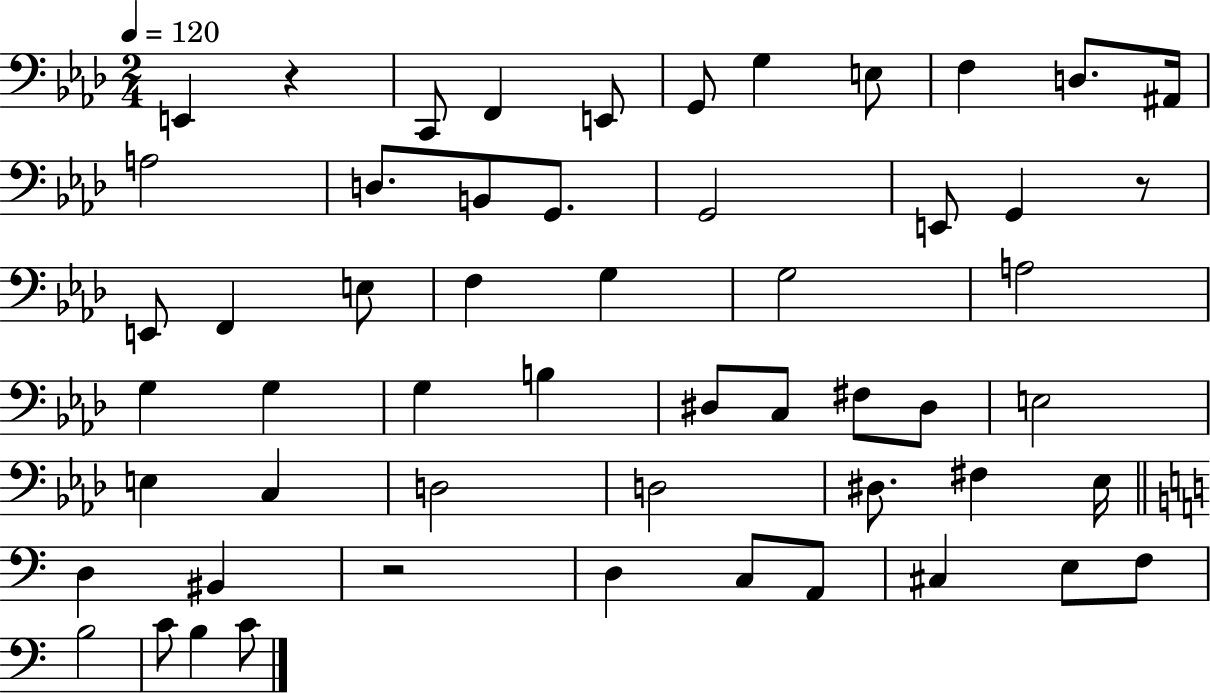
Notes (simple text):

E2/q R/q C2/e F2/q E2/e G2/e G3/q E3/e F3/q D3/e. A#2/s A3/h D3/e. B2/e G2/e. G2/h E2/e G2/q R/e E2/e F2/q E3/e F3/q G3/q G3/h A3/h G3/q G3/q G3/q B3/q D#3/e C3/e F#3/e D#3/e E3/h E3/q C3/q D3/h D3/h D#3/e. F#3/q Eb3/s D3/q B#2/q R/h D3/q C3/e A2/e C#3/q E3/e F3/e B3/h C4/e B3/q C4/e